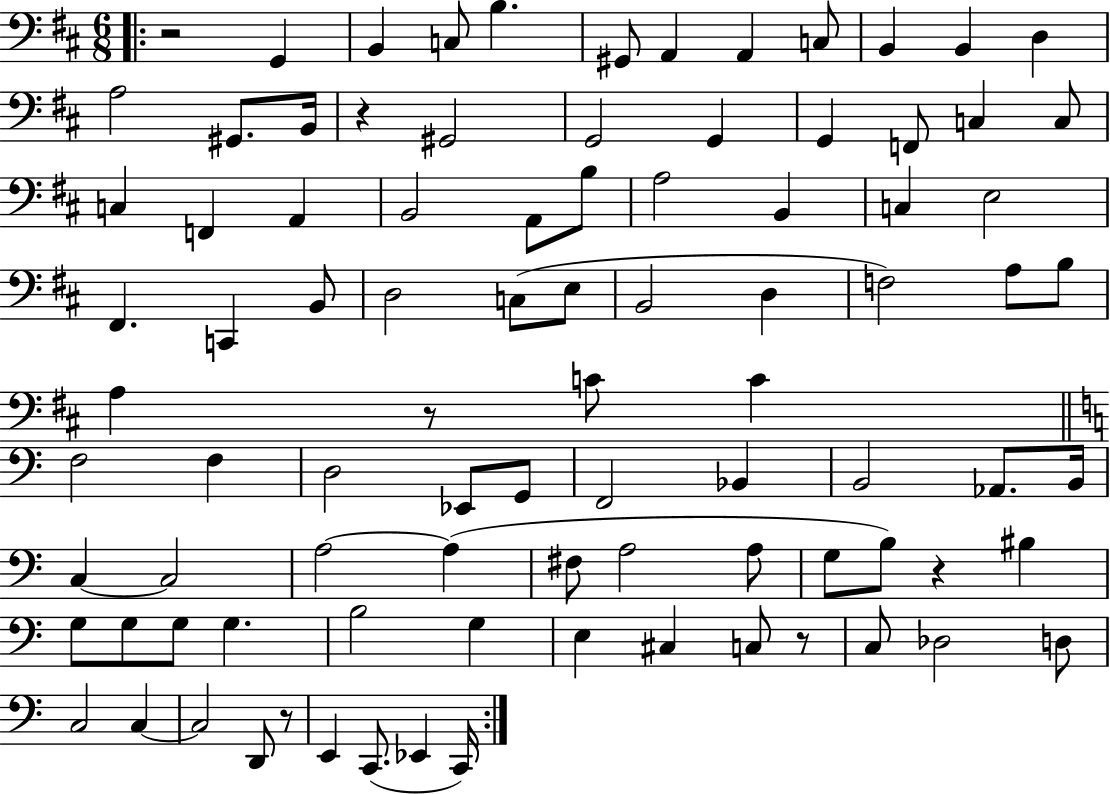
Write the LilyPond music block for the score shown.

{
  \clef bass
  \numericTimeSignature
  \time 6/8
  \key d \major
  \repeat volta 2 { \bar ".|:" r2 g,4 | b,4 c8 b4. | gis,8 a,4 a,4 c8 | b,4 b,4 d4 | \break a2 gis,8. b,16 | r4 gis,2 | g,2 g,4 | g,4 f,8 c4 c8 | \break c4 f,4 a,4 | b,2 a,8 b8 | a2 b,4 | c4 e2 | \break fis,4. c,4 b,8 | d2 c8( e8 | b,2 d4 | f2) a8 b8 | \break a4 r8 c'8 c'4 | \bar "||" \break \key c \major f2 f4 | d2 ees,8 g,8 | f,2 bes,4 | b,2 aes,8. b,16 | \break c4~ c2 | a2~ a4( | fis8 a2 a8 | g8 b8) r4 bis4 | \break g8 g8 g8 g4. | b2 g4 | e4 cis4 c8 r8 | c8 des2 d8 | \break c2 c4~ | c2 d,8 r8 | e,4 c,8.( ees,4 c,16) | }
}